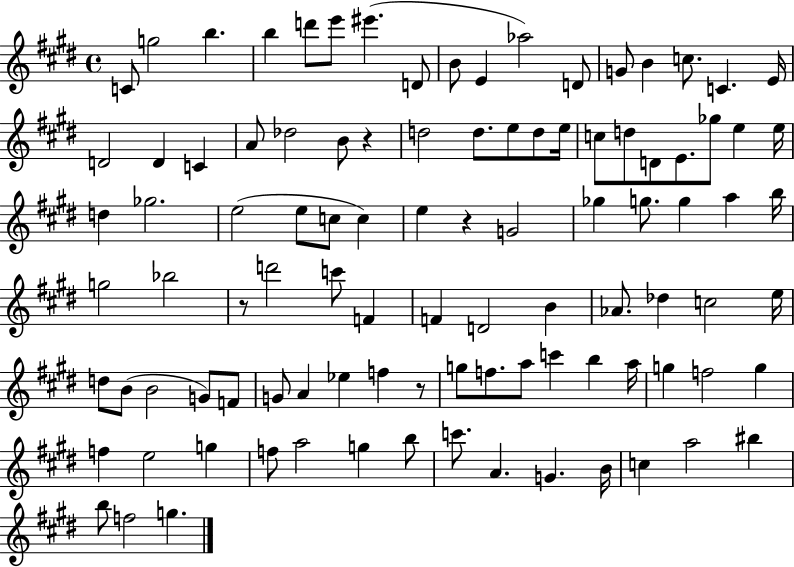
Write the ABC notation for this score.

X:1
T:
M:C
L:1/8
K:E
=C =g4 b3 | b2 =d' e' (^e'3 =D | B E2 _a4) =D | =G B2 =c3/2 =C3 E/2 |
=D4 =D2 =C2 | A _d4 B z2 | =d4 =d3/2 e =d e/2 | =c =d =D E3/2 _g e2 e/2 |
=d2 _g6 | (e4 e =c =c2) | e2 z2 =G4 | _g2 =g3/2 =g2 a2 b/2 |
=g4 _b4 | z =d'4 =c' =F2 | =F2 =D4 B2 | _A3/2 _d2 =c4 e/2 |
=d (B B4 =G) =F | =G A2 _e2 =f2 z | =g =f3/2 a =c'2 b2 a/2 | =g2 =f4 =g2 |
=f2 e4 =g2 | =f a4 =g2 b | =c'3/2 A3 =G3 B/2 | =c2 a4 ^b2 |
b =f4 =g3 |]